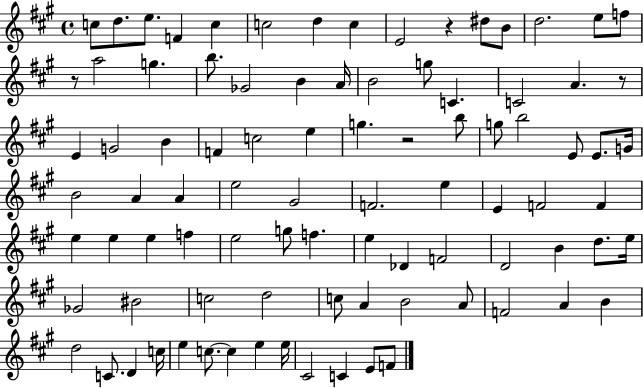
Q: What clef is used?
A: treble